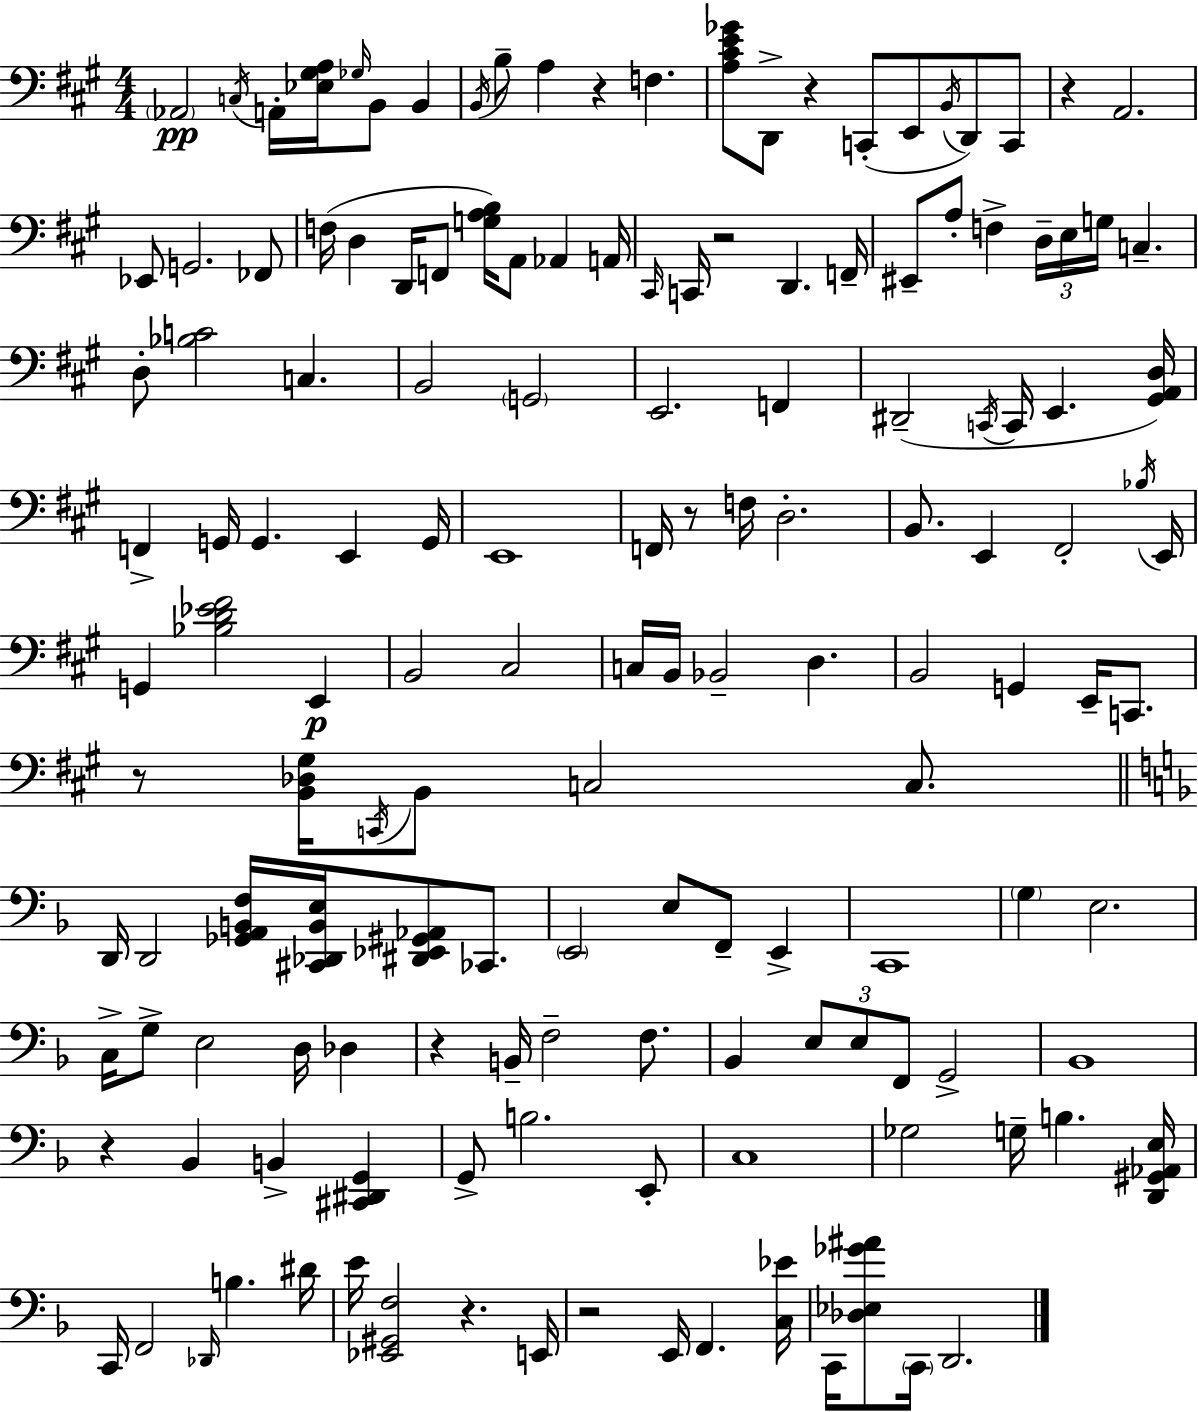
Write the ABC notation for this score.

X:1
T:
M:4/4
L:1/8
K:A clef=bass
!pp!_A,,4 {/=C,/2} .=A,,/2 [_E,G,=A,]/2 {_G,/2} B,, B,,2 | {/B,,/2} !tenuto!B, A,2 z2 =F,3 | [A,CE_G] !accent!D,, z2 (.=C,, E,, {/B,,/2} D,,) =C,, | z2 A,,6 |
_E,, =G,,6 _F,, | (=F,/2 D,2 D,,/2 =F,, [=G,A,B,]/2) A,, _A,,2 =A,,/2 | {C,,/2} =C,,/2 z4 D,,3 !tenuto!=F,,/2 | !tenuto!^E,, .A, !accent!=F,2 (3!tenuto!D,/2 =E,/2 =G,/2 !tenuto!=C,3 |
.D, [_B,=C]4 =C,3 | B,,4 =G,,4 | E,,6 =F,,2 | (!tenuto!^D,,4 {/=C,,/2} =C,,/2 E,,3 [G,,A,,=D,]/2) |
!accent!=F,,2 =G,,/2 =G,,3 E,,2 =G,,/2 | E,,8 | =F,,/2 z =F,/2 .D,6 | B,,3/2 E,,2 .F,,4 {/_B,/2} E,,/2 |
=G,,2 [_B,D_EF]4 !p!=E,,2 | B,,4 C,4 | =C,/2 B,,/2 !tenuto!_B,,4 D,3 | B,,4 =G,,2 !tenuto!E,,/2 =C,,3/2 |
z [B,,_D,G,]/2 {/=C,,/2} B,, =C,4 =C,3/2 ||
K:F clef=bass
D,,/2 D,,4 [_G,,A,,=B,,F,]/2 [^C,,_D,,=B,,E,]/2 [^D,,_E,,^G,,_A,,] _C,,3/2 | E,,4 E, !tenuto!F,, !accent!E,,2 | C,,8 | G,2 E,6 |
!accent!C,/2 !accent!G, E,4 D,/2 _D,2 | z2 !tenuto!=B,,/2 !tenuto!F,4 F,3/2 | B,,2 (3E, E, F,, !accent!G,,4 | B,,8 |
z2 B,,2 !accent!=B,,2 [^C,,^D,,G,,]2 | !accent!G,, =B,6 .E,, | C,8 | _G,4 !tenuto!=G,/2 =B,3 [D,,^G,,_A,,E,]/2 |
C,,/2 F,,4 {_D,,/2} =B,3 ^D/2 | E/2 [_E,,^G,,F,]4 z3 =E,,/2 | z4 E,,/2 F,,3 [C,_E]/2 | C,,/2 [_D,_E,_G^A] C,,/2 =D,,6 |]